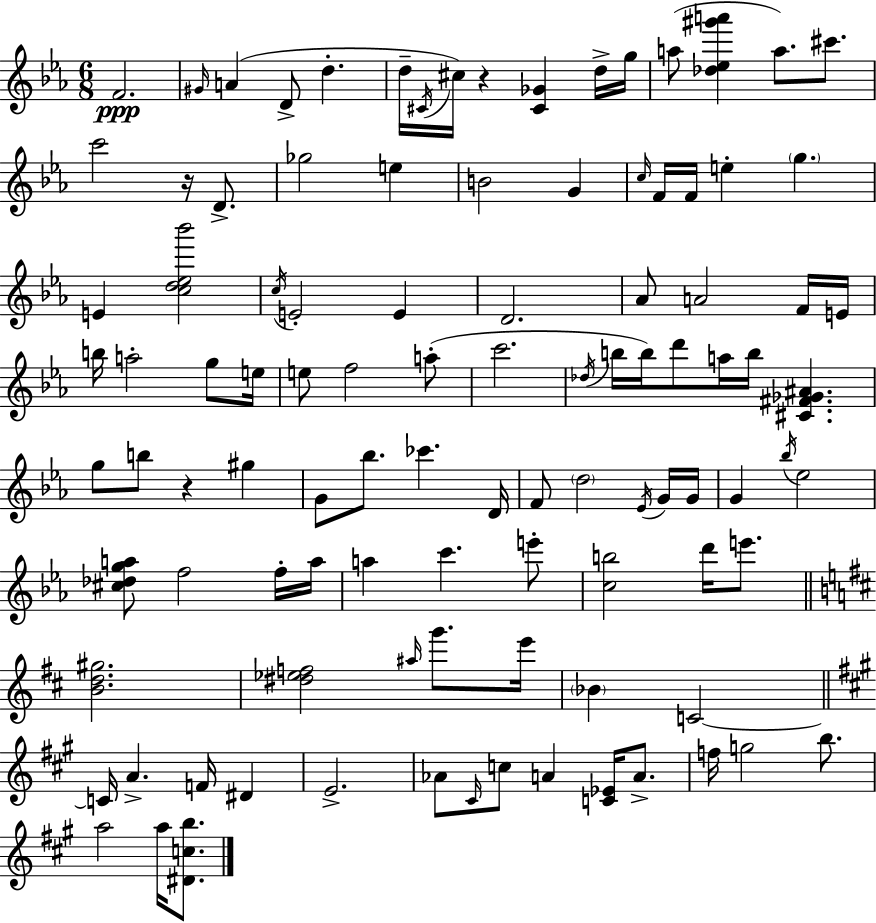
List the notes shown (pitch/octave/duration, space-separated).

F4/h. {G#4/s} A4/q D4/e D5/q. D5/s {C#4/s} C#5/s R/q [C#4,Gb4]/q D5/s G5/s A5/e [Db5,Eb5,G#6,A6]/q A5/e. C#6/e. C6/h R/s D4/e. Gb5/h E5/q B4/h G4/q {C5/s} F4/s F4/s E5/q G5/q. E4/q [C5,D5,Eb5,Bb6]/h {C5/s} E4/h E4/q D4/h. Ab4/e A4/h F4/s E4/s B5/s A5/h G5/e E5/s E5/e F5/h A5/e C6/h. {Db5/s} B5/s B5/s D6/e A5/s B5/s [C#4,F#4,Gb4,A#4]/q. G5/e B5/e R/q G#5/q G4/e Bb5/e. Cb6/q. D4/s F4/e D5/h {Eb4/s} G4/s G4/s G4/q {Bb5/s} Eb5/h [C#5,Db5,G5,A5]/e F5/h F5/s A5/s A5/q C6/q. E6/e [C5,B5]/h D6/s E6/e. [B4,D5,G#5]/h. [D#5,Eb5,F5]/h {A#5/s} G6/e. E6/s Bb4/q C4/h C4/s A4/q. F4/s D#4/q E4/h. Ab4/e {C#4/s} C5/e A4/q [C4,Eb4]/s A4/e. F5/s G5/h B5/e. A5/h A5/s [D#4,C5,B5]/e.